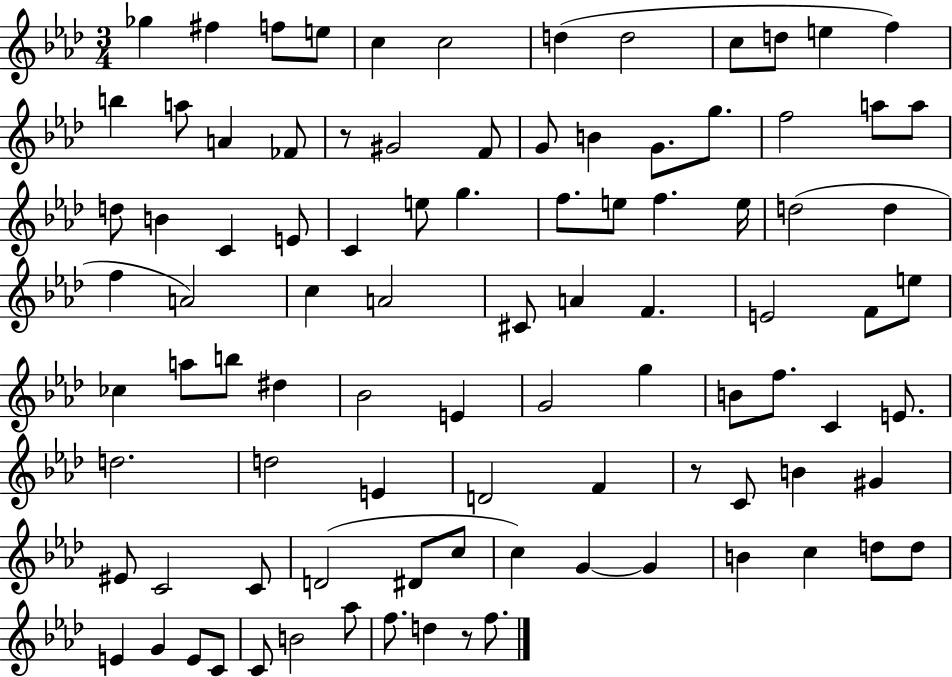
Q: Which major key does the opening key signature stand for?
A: Ab major